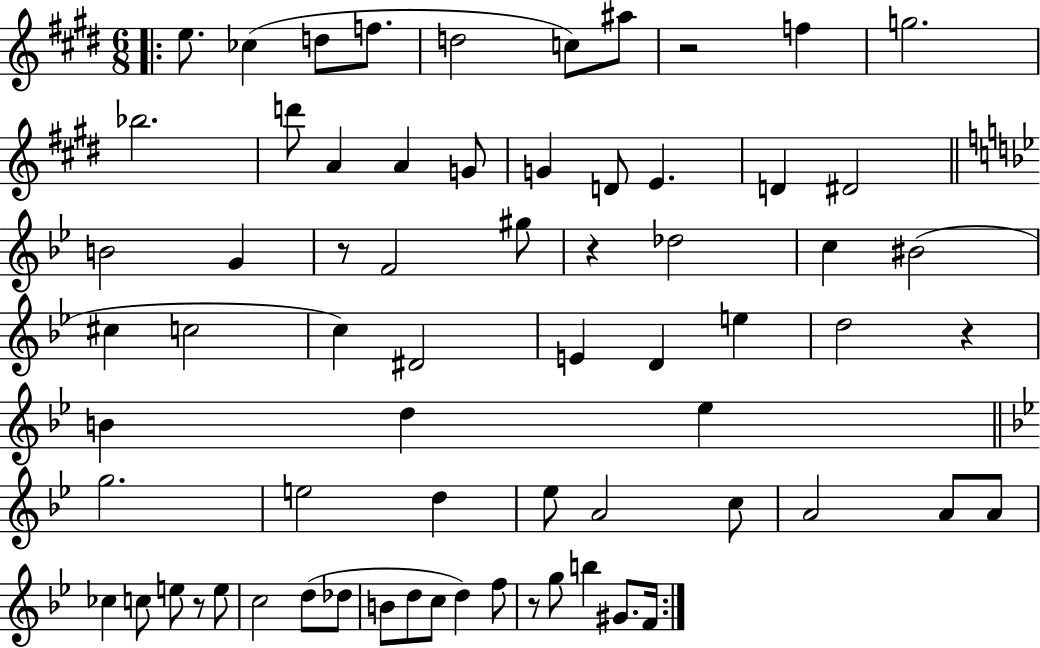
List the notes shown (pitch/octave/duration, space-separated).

E5/e. Cb5/q D5/e F5/e. D5/h C5/e A#5/e R/h F5/q G5/h. Bb5/h. D6/e A4/q A4/q G4/e G4/q D4/e E4/q. D4/q D#4/h B4/h G4/q R/e F4/h G#5/e R/q Db5/h C5/q B#4/h C#5/q C5/h C5/q D#4/h E4/q D4/q E5/q D5/h R/q B4/q D5/q Eb5/q G5/h. E5/h D5/q Eb5/e A4/h C5/e A4/h A4/e A4/e Cb5/q C5/e E5/e R/e E5/e C5/h D5/e Db5/e B4/e D5/e C5/e D5/q F5/e R/e G5/e B5/q G#4/e. F4/s